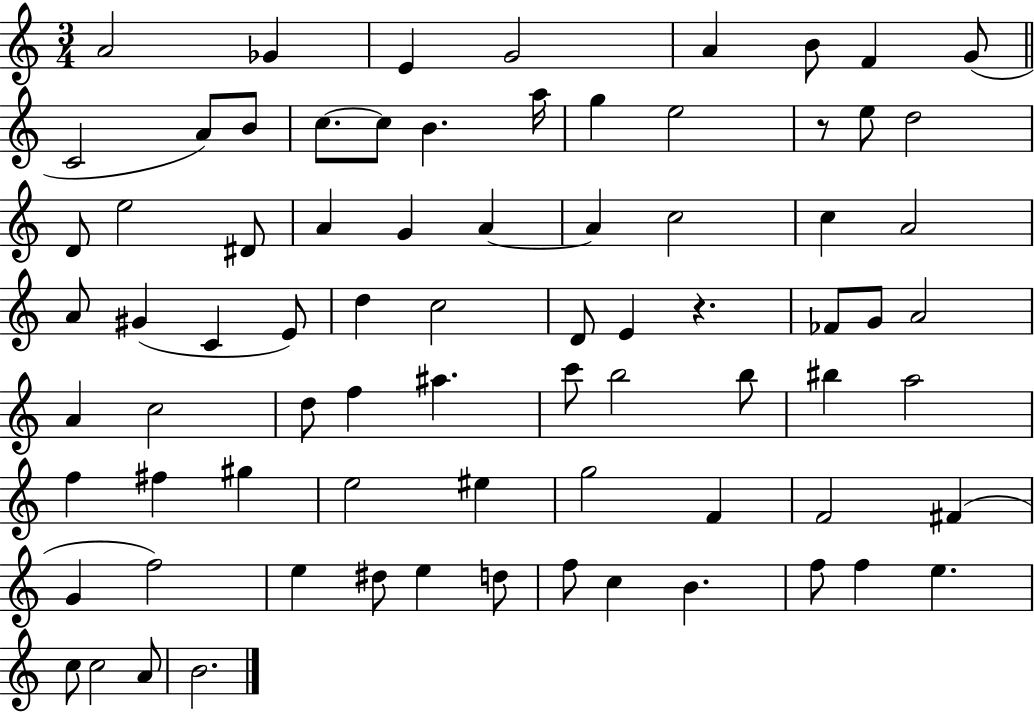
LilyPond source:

{
  \clef treble
  \numericTimeSignature
  \time 3/4
  \key c \major
  a'2 ges'4 | e'4 g'2 | a'4 b'8 f'4 g'8( | \bar "||" \break \key c \major c'2 a'8) b'8 | c''8.~ c''8 b'4. a''16 | g''4 e''2 | r8 e''8 d''2 | \break d'8 e''2 dis'8 | a'4 g'4 a'4~ | a'4 c''2 | c''4 a'2 | \break a'8 gis'4( c'4 e'8) | d''4 c''2 | d'8 e'4 r4. | fes'8 g'8 a'2 | \break a'4 c''2 | d''8 f''4 ais''4. | c'''8 b''2 b''8 | bis''4 a''2 | \break f''4 fis''4 gis''4 | e''2 eis''4 | g''2 f'4 | f'2 fis'4( | \break g'4 f''2) | e''4 dis''8 e''4 d''8 | f''8 c''4 b'4. | f''8 f''4 e''4. | \break c''8 c''2 a'8 | b'2. | \bar "|."
}